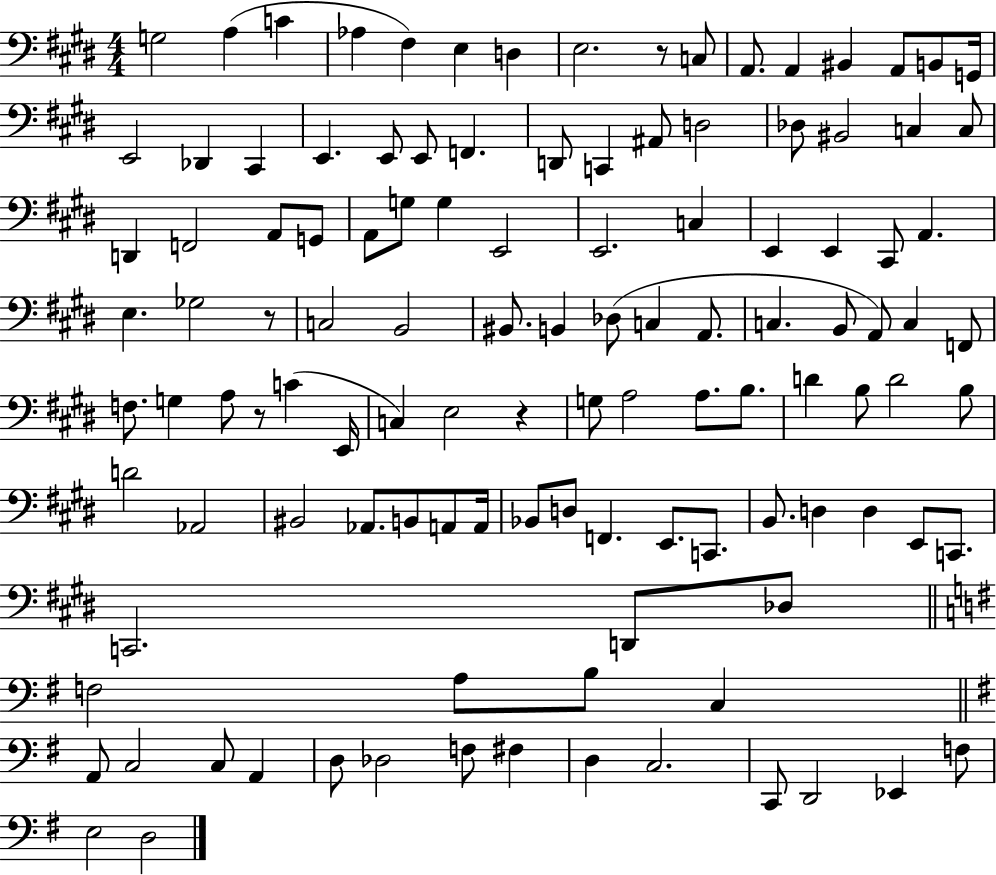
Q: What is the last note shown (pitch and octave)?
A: D3